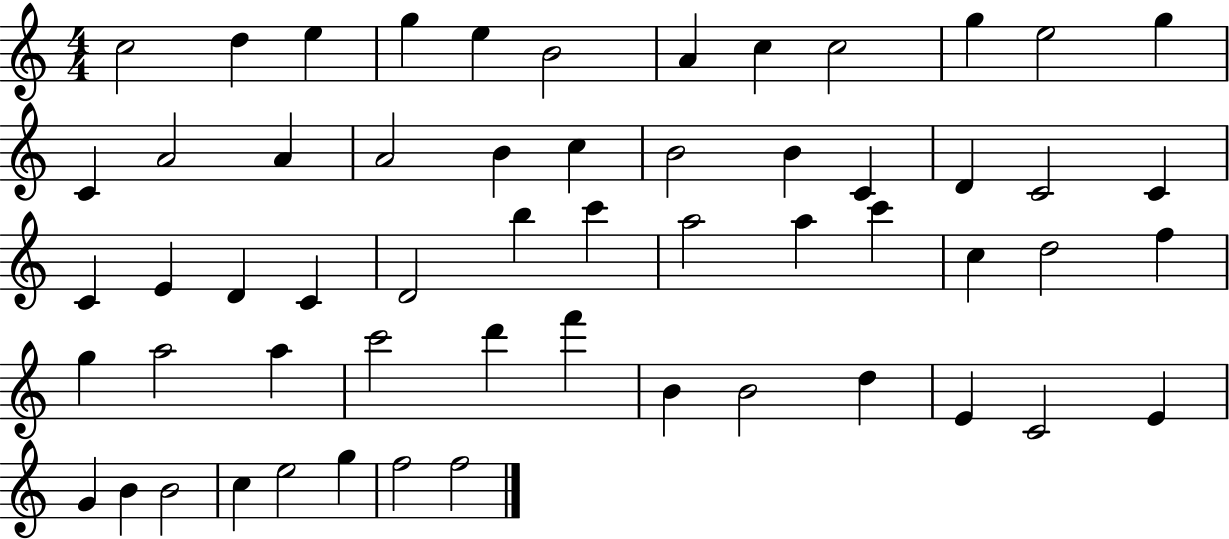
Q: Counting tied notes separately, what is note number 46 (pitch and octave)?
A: D5